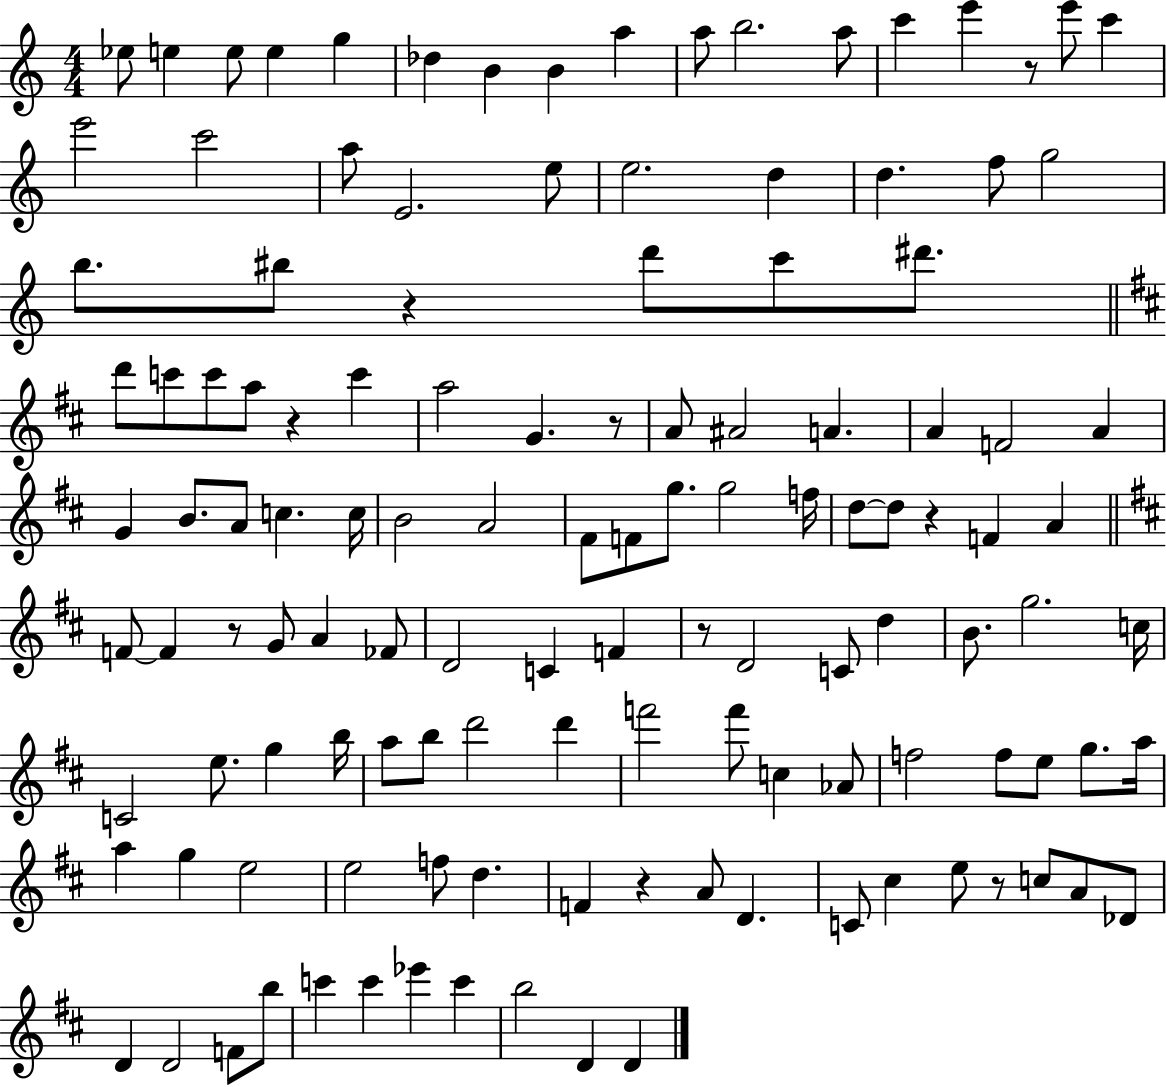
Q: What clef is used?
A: treble